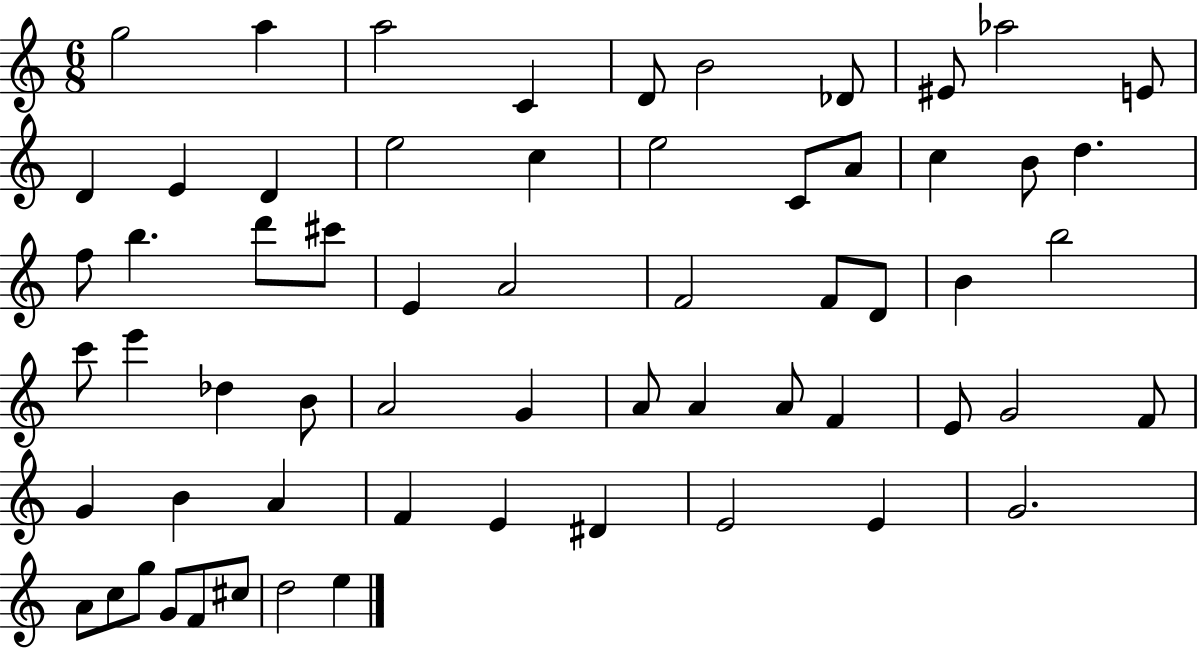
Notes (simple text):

G5/h A5/q A5/h C4/q D4/e B4/h Db4/e E#4/e Ab5/h E4/e D4/q E4/q D4/q E5/h C5/q E5/h C4/e A4/e C5/q B4/e D5/q. F5/e B5/q. D6/e C#6/e E4/q A4/h F4/h F4/e D4/e B4/q B5/h C6/e E6/q Db5/q B4/e A4/h G4/q A4/e A4/q A4/e F4/q E4/e G4/h F4/e G4/q B4/q A4/q F4/q E4/q D#4/q E4/h E4/q G4/h. A4/e C5/e G5/e G4/e F4/e C#5/e D5/h E5/q